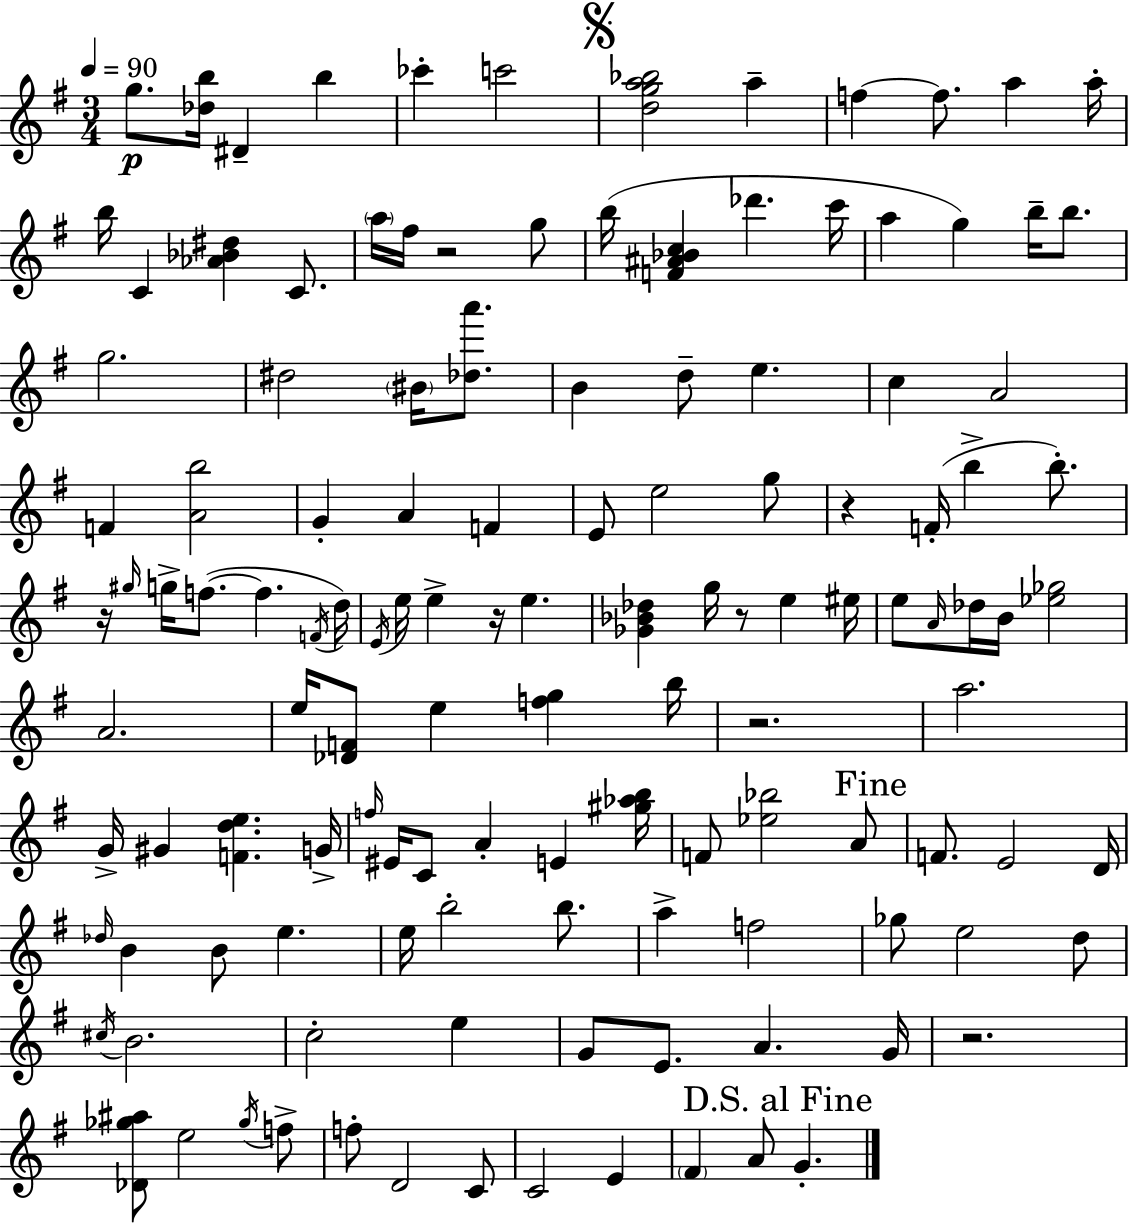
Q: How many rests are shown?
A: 7